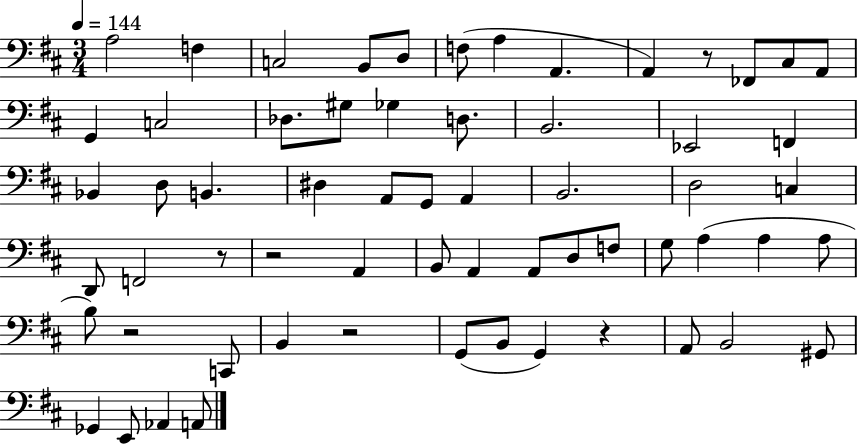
X:1
T:
M:3/4
L:1/8
Q:1/4=144
K:D clef=bass
A,4 =F,2 | =C,4 B,, D, | (=F, A,2 A,,3 | A,,2) z _F,, C, A,, |
G,,2 =C,4 | _D,3/2 ^G, _G,2 =D,3/2 | B,,6 | _E,,4 =F,,2 |
_B,,2 D, =B,,3 | ^D,2 A,, G,, A,,2 | B,,6 | D,4 =C,2 |
D,, =F,,4 z | z4 A,,2 | B,, A,,2 A,, D, =F, | G, (A,2 A,2 A, |
B,) z4 =C,, | B,,2 z4 | (G,, B,, G,,2) z2 | A,, B,,4 ^G,, |
_G,,2 E,, _A,,2 =A,, |]